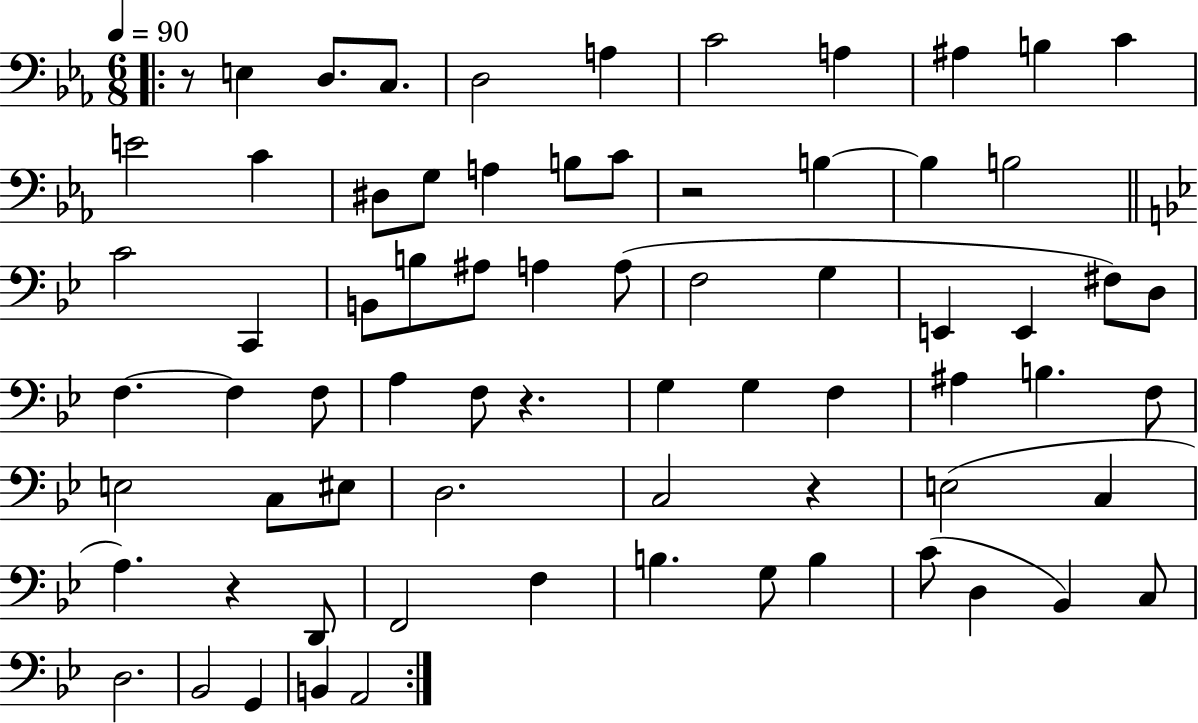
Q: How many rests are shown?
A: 5